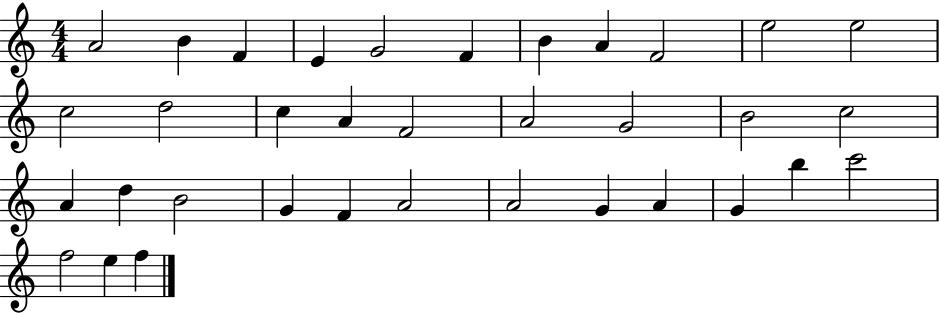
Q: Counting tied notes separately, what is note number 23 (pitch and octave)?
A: B4